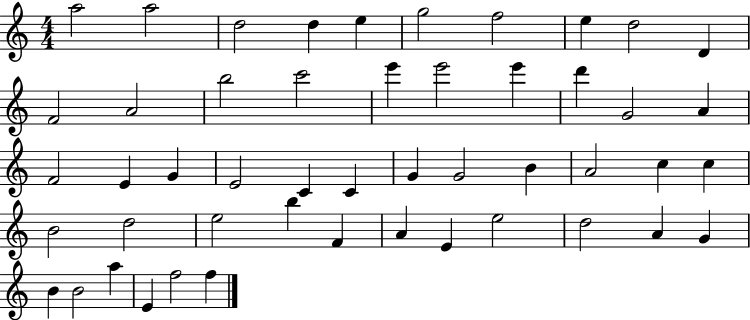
A5/h A5/h D5/h D5/q E5/q G5/h F5/h E5/q D5/h D4/q F4/h A4/h B5/h C6/h E6/q E6/h E6/q D6/q G4/h A4/q F4/h E4/q G4/q E4/h C4/q C4/q G4/q G4/h B4/q A4/h C5/q C5/q B4/h D5/h E5/h B5/q F4/q A4/q E4/q E5/h D5/h A4/q G4/q B4/q B4/h A5/q E4/q F5/h F5/q